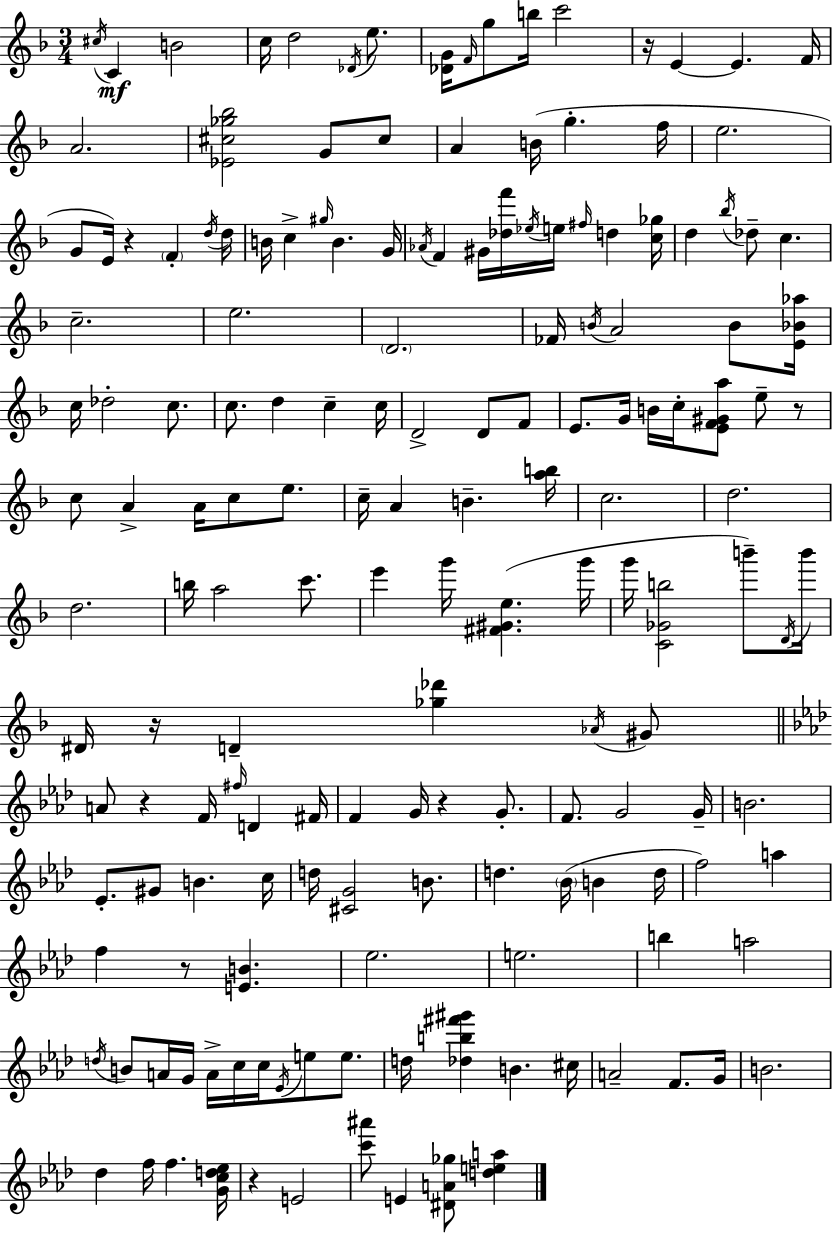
{C#5/s} C4/q B4/h C5/s D5/h {Db4/s} E5/e. [Db4,G4]/s {F4/s} G5/e B5/s C6/h R/s E4/q E4/q. F4/s A4/h. [Eb4,C#5,Gb5,Bb5]/h G4/e C#5/e A4/q B4/s G5/q. F5/s E5/h. G4/e E4/s R/q F4/q {D5/s} D5/s B4/s C5/q {G#5/s} B4/q. G4/s {Ab4/s} F4/q G#4/s [Db5,F6]/s {Eb5/s} E5/s {F#5/s} D5/q [C5,Gb5]/s D5/q {Bb5/s} Db5/e C5/q. C5/h. E5/h. D4/h. Fb4/s {B4/s} A4/h B4/e [E4,Bb4,Ab5]/s C5/s Db5/h C5/e. C5/e. D5/q C5/q C5/s D4/h D4/e F4/e E4/e. G4/s B4/s C5/s [E4,F4,G#4,A5]/e E5/e R/e C5/e A4/q A4/s C5/e E5/e. C5/s A4/q B4/q. [A5,B5]/s C5/h. D5/h. D5/h. B5/s A5/h C6/e. E6/q G6/s [F#4,G#4,E5]/q. G6/s G6/s [C4,Gb4,B5]/h B6/e {D4/s} B6/s D#4/s R/s D4/q [Gb5,Db6]/q {Ab4/s} G#4/e A4/e R/q F4/s {F#5/s} D4/q F#4/s F4/q G4/s R/q G4/e. F4/e. G4/h G4/s B4/h. Eb4/e. G#4/e B4/q. C5/s D5/s [C#4,G4]/h B4/e. D5/q. Bb4/s B4/q D5/s F5/h A5/q F5/q R/e [E4,B4]/q. Eb5/h. E5/h. B5/q A5/h {D5/s} B4/e A4/s G4/s A4/s C5/s C5/s {Eb4/s} E5/e E5/e. D5/s [Db5,B5,F#6,G#6]/q B4/q. C#5/s A4/h F4/e. G4/s B4/h. Db5/q F5/s F5/q. [G4,C5,D5,Eb5]/s R/q E4/h [C6,A#6]/e E4/q [D#4,A4,Gb5]/e [D5,E5,A5]/q